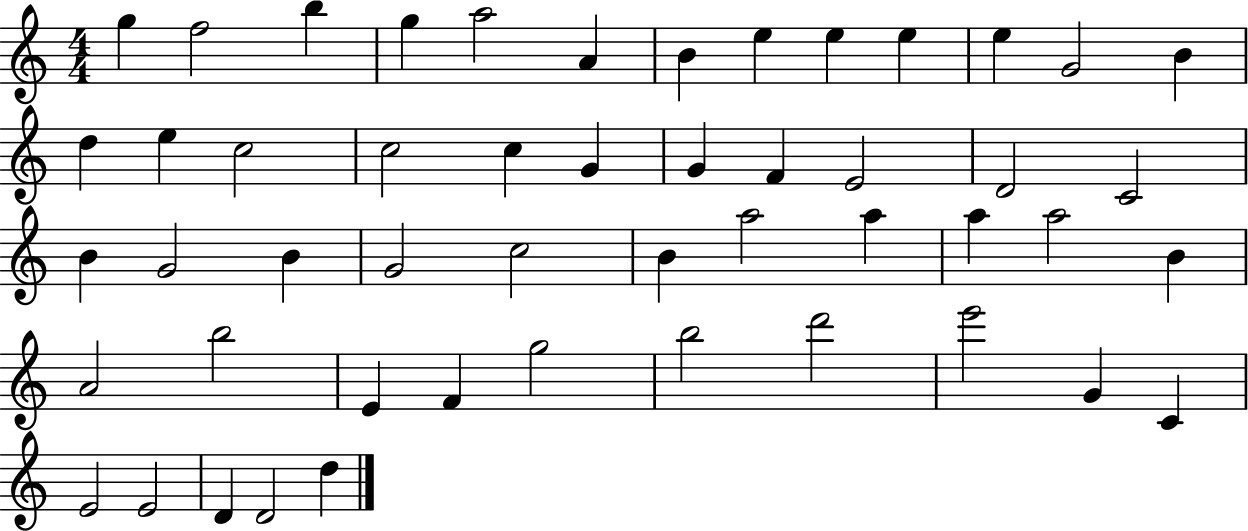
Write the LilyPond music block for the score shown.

{
  \clef treble
  \numericTimeSignature
  \time 4/4
  \key c \major
  g''4 f''2 b''4 | g''4 a''2 a'4 | b'4 e''4 e''4 e''4 | e''4 g'2 b'4 | \break d''4 e''4 c''2 | c''2 c''4 g'4 | g'4 f'4 e'2 | d'2 c'2 | \break b'4 g'2 b'4 | g'2 c''2 | b'4 a''2 a''4 | a''4 a''2 b'4 | \break a'2 b''2 | e'4 f'4 g''2 | b''2 d'''2 | e'''2 g'4 c'4 | \break e'2 e'2 | d'4 d'2 d''4 | \bar "|."
}